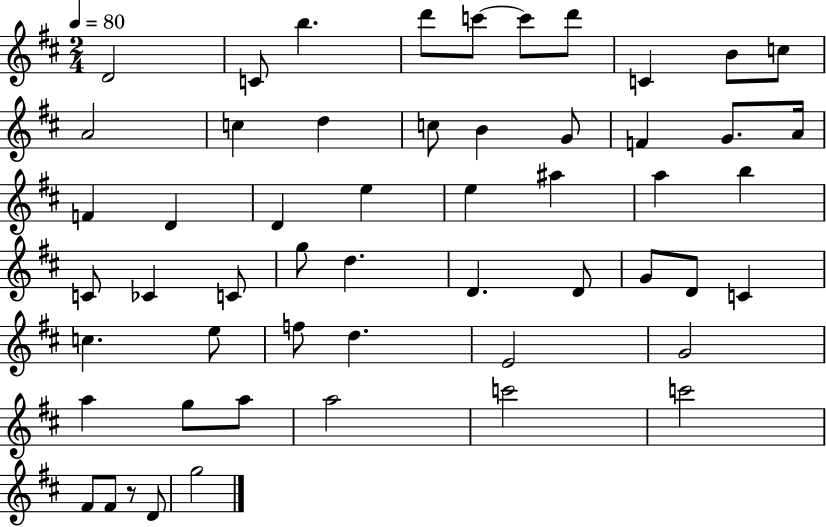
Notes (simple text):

D4/h C4/e B5/q. D6/e C6/e C6/e D6/e C4/q B4/e C5/e A4/h C5/q D5/q C5/e B4/q G4/e F4/q G4/e. A4/s F4/q D4/q D4/q E5/q E5/q A#5/q A5/q B5/q C4/e Cb4/q C4/e G5/e D5/q. D4/q. D4/e G4/e D4/e C4/q C5/q. E5/e F5/e D5/q. E4/h G4/h A5/q G5/e A5/e A5/h C6/h C6/h F#4/e F#4/e R/e D4/e G5/h